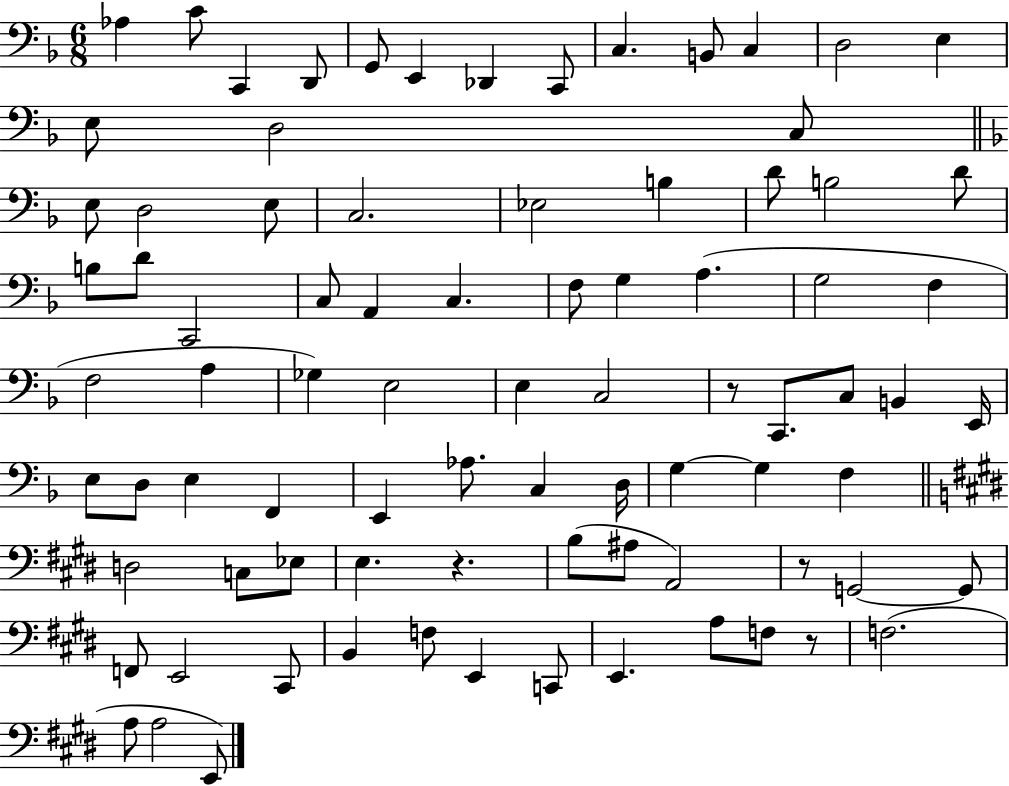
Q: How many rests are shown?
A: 4